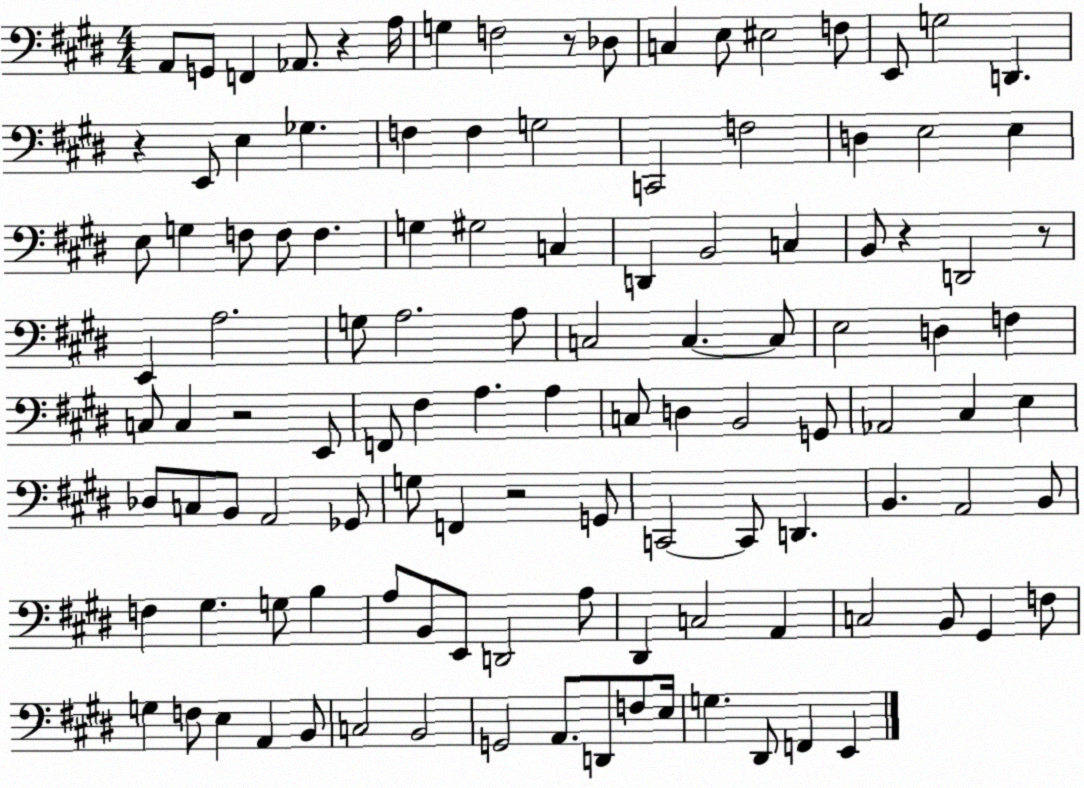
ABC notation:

X:1
T:
M:4/4
L:1/8
K:E clef=bass
A,, =G,, =F,,2 _A,,3/2 z2 =A,/2 | =G,2 =F,4 z _D, | =C,2 E, ^E,4 =F, | E,, =G,4 =D,,3 |
z2 E,, E,2 _G,3 | =F,2 =F,2 =G,4 | =C,,4 =F,4 | =D,2 E,4 E,2 |
E, =G,2 =F, =F, =F,3 | =G,2 ^G,4 =C,2 | =D,,2 B,,4 =C,2 | B,, z2 =D,,4 z |
E,,2 A,6 | =G, A,6 A, | =C,4 =C,3- =C, | E,4 =D,2 =F,2 |
=C, =C,2 z4 E,, | =F,, ^F,2 A,3 A,2 | =C, =D,2 B,,4 =G,, | _A,,4 C,2 E,2 |
_D, =C, B,, A,,4 _G,, | =G, =F,,2 z4 =G,, | =C,,4- =C,, =D,,3 | B,,3 A,,4 B,, |
=F,2 G,3 =G, B,2 | A, B,, E,, =D,,4 A, | D,,2 =C,4 A,,2 | =C,4 B,, G,,2 =F, |
=G,2 =F, E,2 A,,2 B,, | =C,4 B,,4 | =G,,4 A,,3/2 =D,, =F, E,/2 | =G,3 D,, =F,,2 E,,2 |]